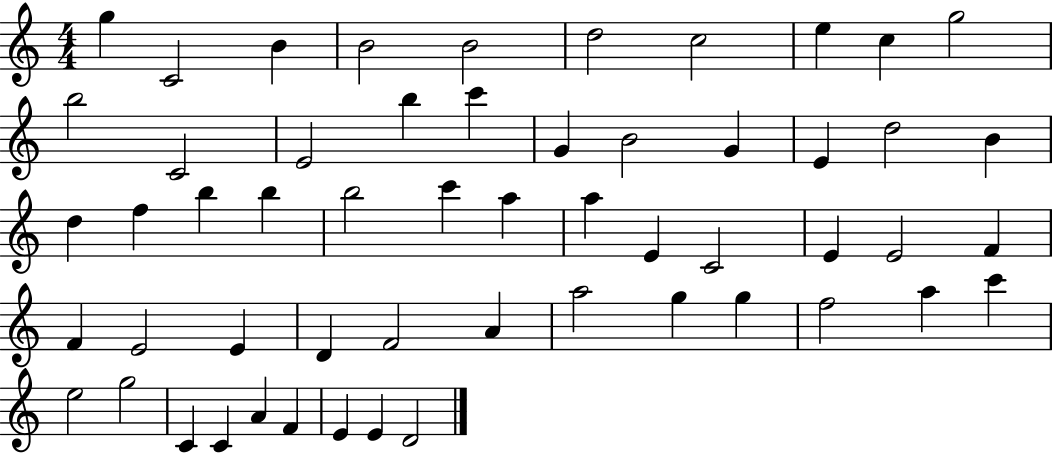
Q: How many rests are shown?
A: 0